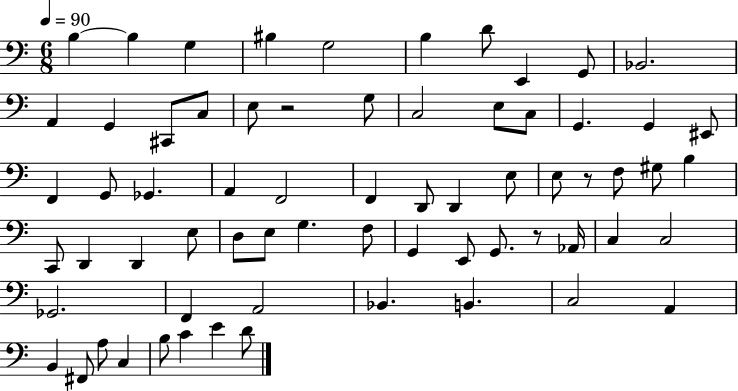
{
  \clef bass
  \numericTimeSignature
  \time 6/8
  \key c \major
  \tempo 4 = 90
  b4~ b4 g4 | bis4 g2 | b4 d'8 e,4 g,8 | bes,2. | \break a,4 g,4 cis,8 c8 | e8 r2 g8 | c2 e8 c8 | g,4. g,4 eis,8 | \break f,4 g,8 ges,4. | a,4 f,2 | f,4 d,8 d,4 e8 | e8 r8 f8 gis8 b4 | \break c,8 d,4 d,4 e8 | d8 e8 g4. f8 | g,4 e,8 g,8. r8 aes,16 | c4 c2 | \break ges,2. | f,4 a,2 | bes,4. b,4. | c2 a,4 | \break b,4 fis,8 a8 c4 | b8 c'4 e'4 d'8 | \bar "|."
}